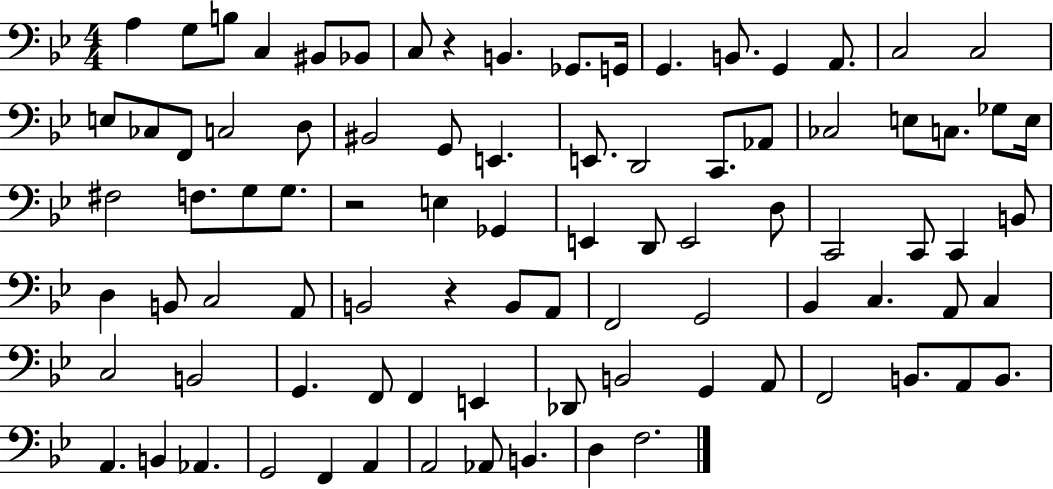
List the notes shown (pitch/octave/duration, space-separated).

A3/q G3/e B3/e C3/q B#2/e Bb2/e C3/e R/q B2/q. Gb2/e. G2/s G2/q. B2/e. G2/q A2/e. C3/h C3/h E3/e Cb3/e F2/e C3/h D3/e B#2/h G2/e E2/q. E2/e. D2/h C2/e. Ab2/e Cb3/h E3/e C3/e. Gb3/e E3/s F#3/h F3/e. G3/e G3/e. R/h E3/q Gb2/q E2/q D2/e E2/h D3/e C2/h C2/e C2/q B2/e D3/q B2/e C3/h A2/e B2/h R/q B2/e A2/e F2/h G2/h Bb2/q C3/q. A2/e C3/q C3/h B2/h G2/q. F2/e F2/q E2/q Db2/e B2/h G2/q A2/e F2/h B2/e. A2/e B2/e. A2/q. B2/q Ab2/q. G2/h F2/q A2/q A2/h Ab2/e B2/q. D3/q F3/h.